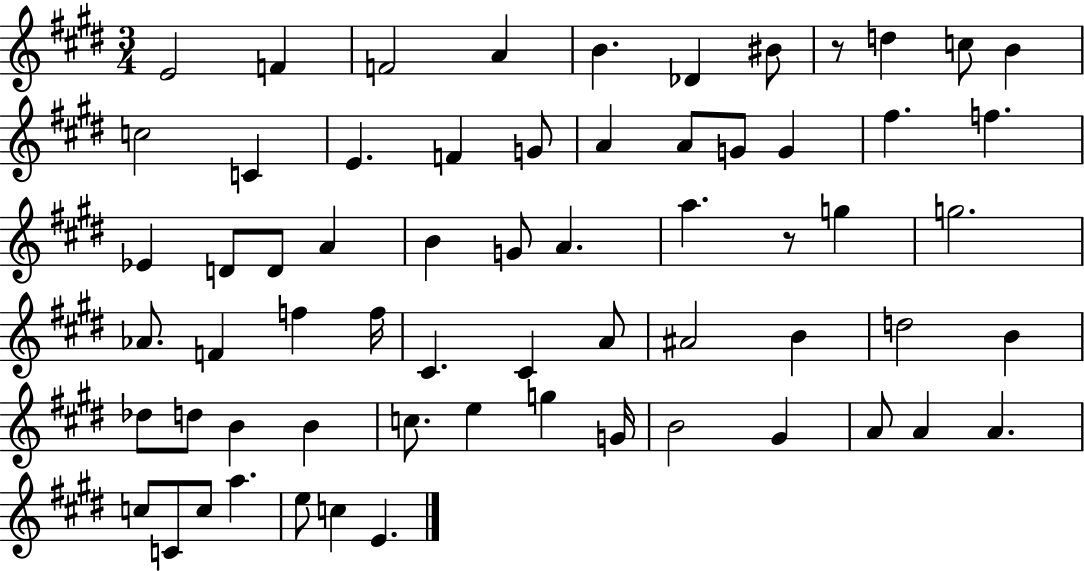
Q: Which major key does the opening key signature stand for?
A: E major